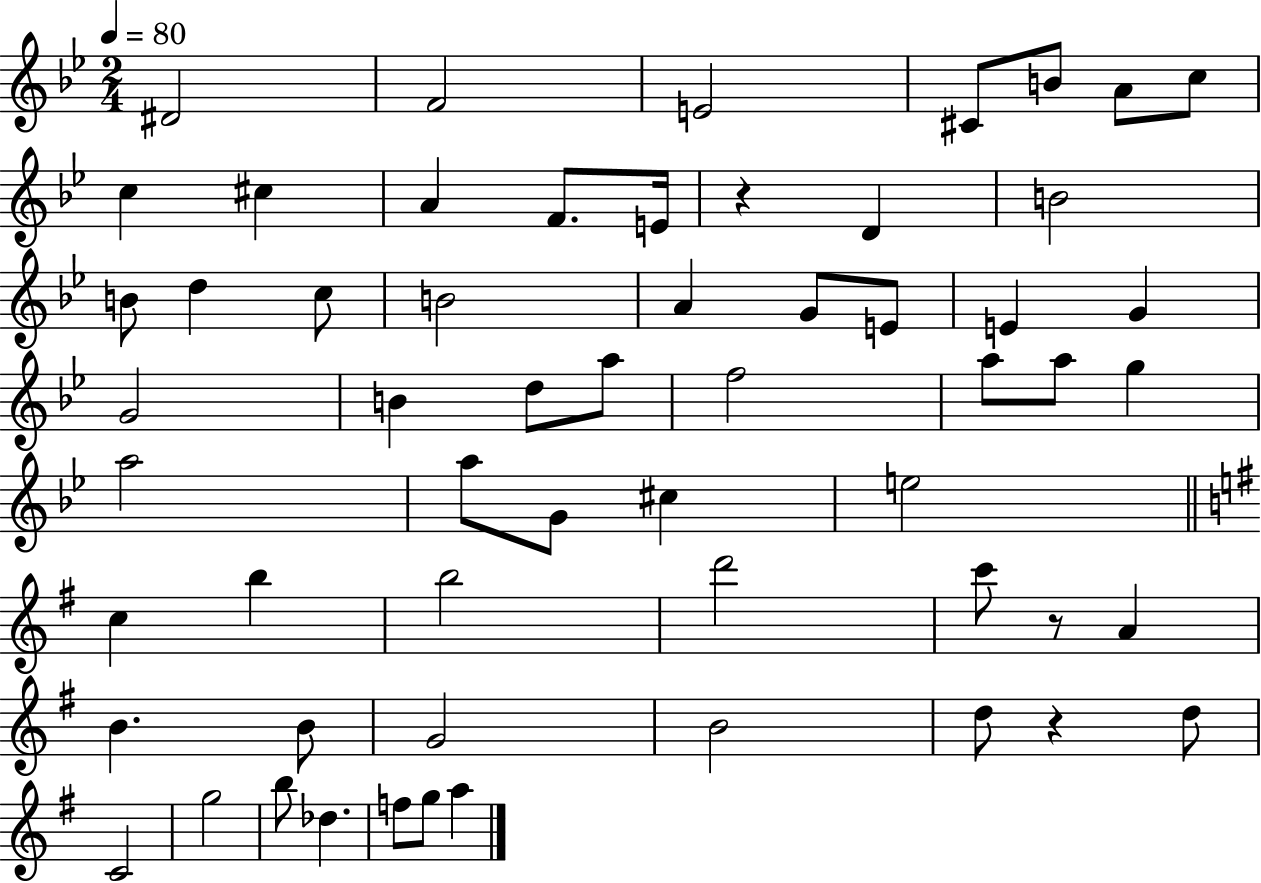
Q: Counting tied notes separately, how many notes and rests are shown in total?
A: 58